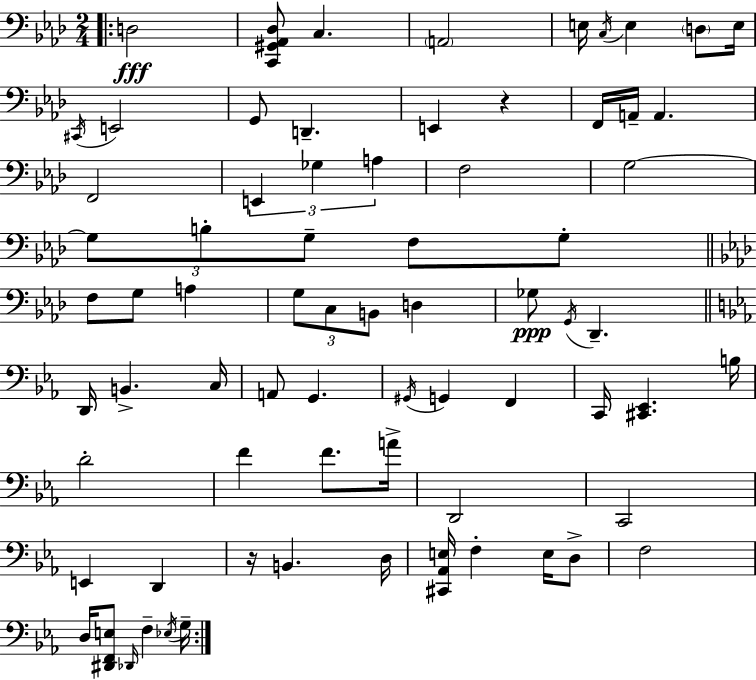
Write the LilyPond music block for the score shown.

{
  \clef bass
  \numericTimeSignature
  \time 2/4
  \key aes \major
  \repeat volta 2 { \bar ".|:" d2\fff | <c, gis, aes, des>8 c4. | \parenthesize a,2 | e16 \acciaccatura { c16 } e4 \parenthesize d8 e16 | \break \acciaccatura { cis,16 } e,2 | g,8 d,4.-- | e,4 r4 | f,16 a,16-- a,4. | \break f,2 | \tuplet 3/2 { e,4 ges4 a4 } | f2 | g2~ | \break \tuplet 3/2 { g8 b8-. g8-- } f8 g8-. | \bar "||" \break \key f \minor f8 g8 a4 | \tuplet 3/2 { g8 c8 b,8 } d4 | ges8\ppp \acciaccatura { g,16 } des,4.-- | \bar "||" \break \key ees \major d,16 b,4.-> c16 | a,8 g,4. | \acciaccatura { gis,16 } g,4 f,4 | c,16 <cis, ees,>4. b16 | \break d'2-. | f'4 f'8. a'16-> | d,2 | c,2 | \break e,4 d,4 | r16 b,4. d16 | <cis, aes, e>16 f4-. e16 d8-> | f2 | \break d16 <dis, f, e>8 \grace { des,16 } f4-- \acciaccatura { ees16 } g16-- | }
}